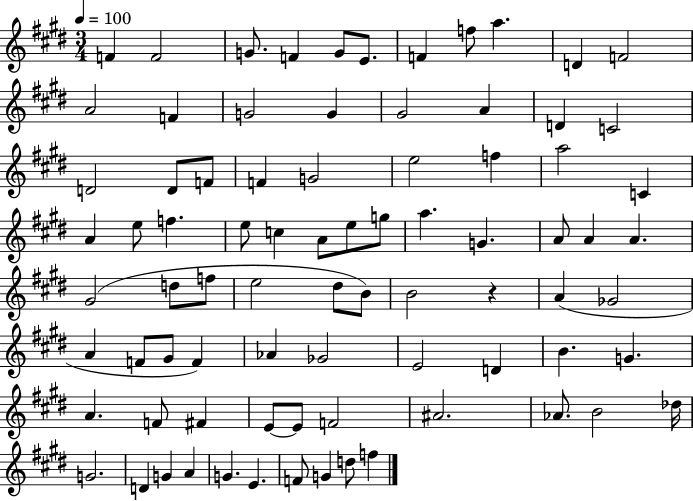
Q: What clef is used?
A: treble